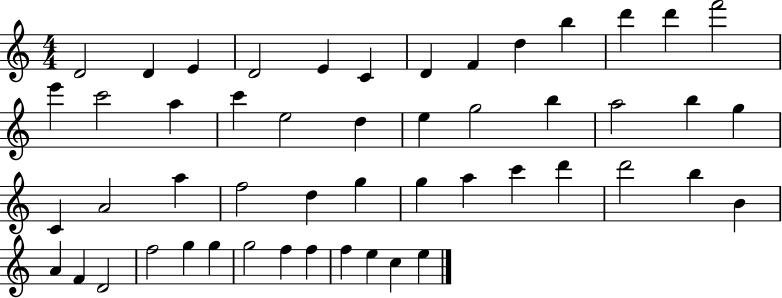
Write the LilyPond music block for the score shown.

{
  \clef treble
  \numericTimeSignature
  \time 4/4
  \key c \major
  d'2 d'4 e'4 | d'2 e'4 c'4 | d'4 f'4 d''4 b''4 | d'''4 d'''4 f'''2 | \break e'''4 c'''2 a''4 | c'''4 e''2 d''4 | e''4 g''2 b''4 | a''2 b''4 g''4 | \break c'4 a'2 a''4 | f''2 d''4 g''4 | g''4 a''4 c'''4 d'''4 | d'''2 b''4 b'4 | \break a'4 f'4 d'2 | f''2 g''4 g''4 | g''2 f''4 f''4 | f''4 e''4 c''4 e''4 | \break \bar "|."
}